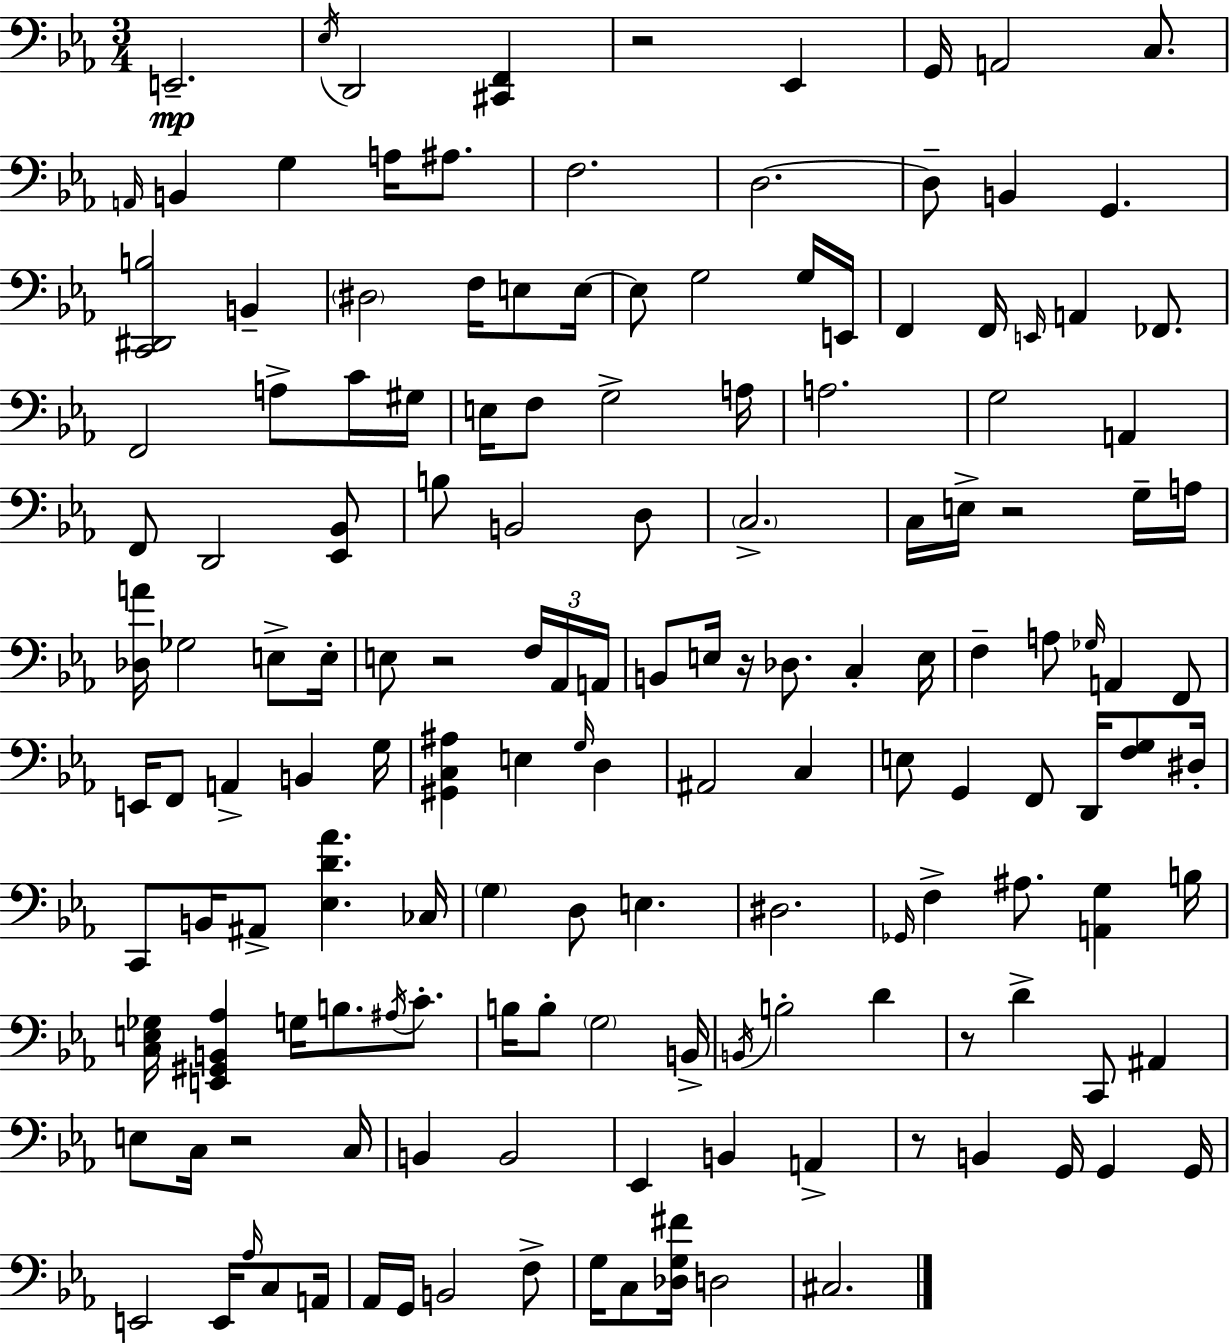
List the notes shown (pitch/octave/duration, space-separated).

E2/h. {Eb3/s} D2/h [C#2,F2]/q R/h Eb2/q G2/s A2/h C3/e. {A2/s} B2/q G3/q A3/s A#3/e. F3/h. D3/h. D3/e B2/q G2/q. [C2,D#2,B3]/h B2/q D#3/h F3/s E3/e E3/s E3/e G3/h G3/s E2/s F2/q F2/s {E2/s} A2/q Fb2/e. F2/h A3/e C4/s G#3/s E3/s F3/e G3/h A3/s A3/h. G3/h A2/q F2/e D2/h [Eb2,Bb2]/e B3/e B2/h D3/e C3/h. C3/s E3/s R/h G3/s A3/s [Db3,A4]/s Gb3/h E3/e E3/s E3/e R/h 3(F3/s Ab2/s A2/s) B2/e E3/s R/s Db3/e. C3/q E3/s F3/q A3/e {Gb3/s} A2/q F2/e E2/s F2/e A2/q B2/q G3/s [G#2,C3,A#3]/q E3/q {G3/s} D3/q A#2/h C3/q E3/e G2/q F2/e D2/s [F3,G3]/e D#3/s C2/e B2/s A#2/e [Eb3,D4,Ab4]/q. Cb3/s G3/q D3/e E3/q. D#3/h. {Gb2/s} F3/q A#3/e. [A2,G3]/q B3/s [C3,E3,Gb3]/s [E2,G#2,B2,Ab3]/q G3/s B3/e. {A#3/s} C4/e. B3/s B3/e G3/h B2/s {B2/s} B3/h D4/q R/e D4/q C2/e A#2/q E3/e C3/s R/h C3/s B2/q B2/h Eb2/q B2/q A2/q R/e B2/q G2/s G2/q G2/s E2/h E2/s {Ab3/s} C3/e A2/s Ab2/s G2/s B2/h F3/e G3/s C3/e [Db3,G3,F#4]/s D3/h C#3/h.